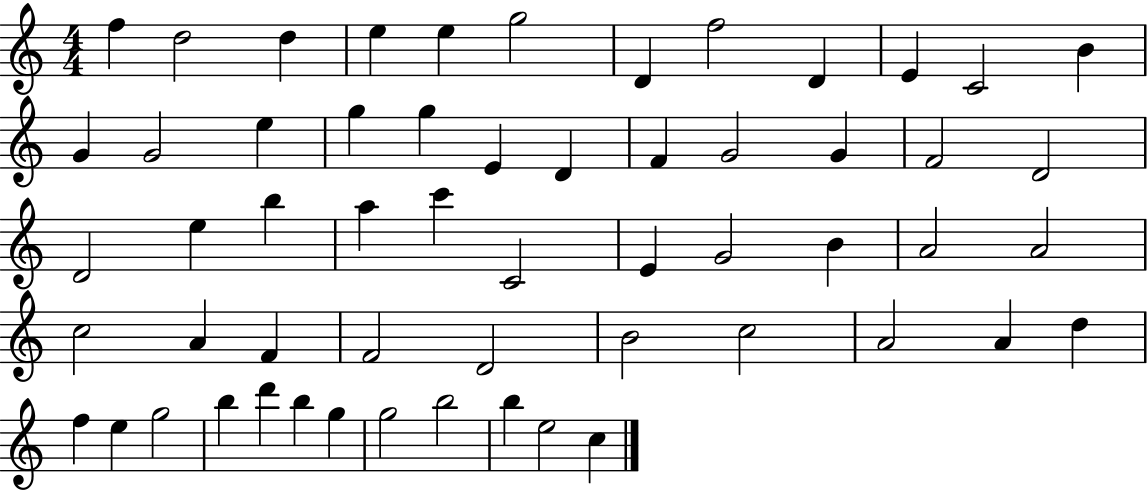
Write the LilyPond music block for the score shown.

{
  \clef treble
  \numericTimeSignature
  \time 4/4
  \key c \major
  f''4 d''2 d''4 | e''4 e''4 g''2 | d'4 f''2 d'4 | e'4 c'2 b'4 | \break g'4 g'2 e''4 | g''4 g''4 e'4 d'4 | f'4 g'2 g'4 | f'2 d'2 | \break d'2 e''4 b''4 | a''4 c'''4 c'2 | e'4 g'2 b'4 | a'2 a'2 | \break c''2 a'4 f'4 | f'2 d'2 | b'2 c''2 | a'2 a'4 d''4 | \break f''4 e''4 g''2 | b''4 d'''4 b''4 g''4 | g''2 b''2 | b''4 e''2 c''4 | \break \bar "|."
}